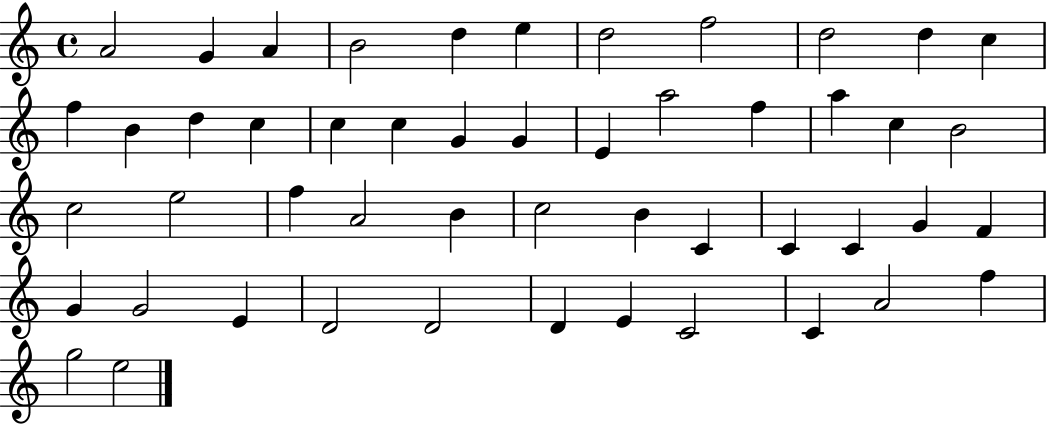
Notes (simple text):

A4/h G4/q A4/q B4/h D5/q E5/q D5/h F5/h D5/h D5/q C5/q F5/q B4/q D5/q C5/q C5/q C5/q G4/q G4/q E4/q A5/h F5/q A5/q C5/q B4/h C5/h E5/h F5/q A4/h B4/q C5/h B4/q C4/q C4/q C4/q G4/q F4/q G4/q G4/h E4/q D4/h D4/h D4/q E4/q C4/h C4/q A4/h F5/q G5/h E5/h